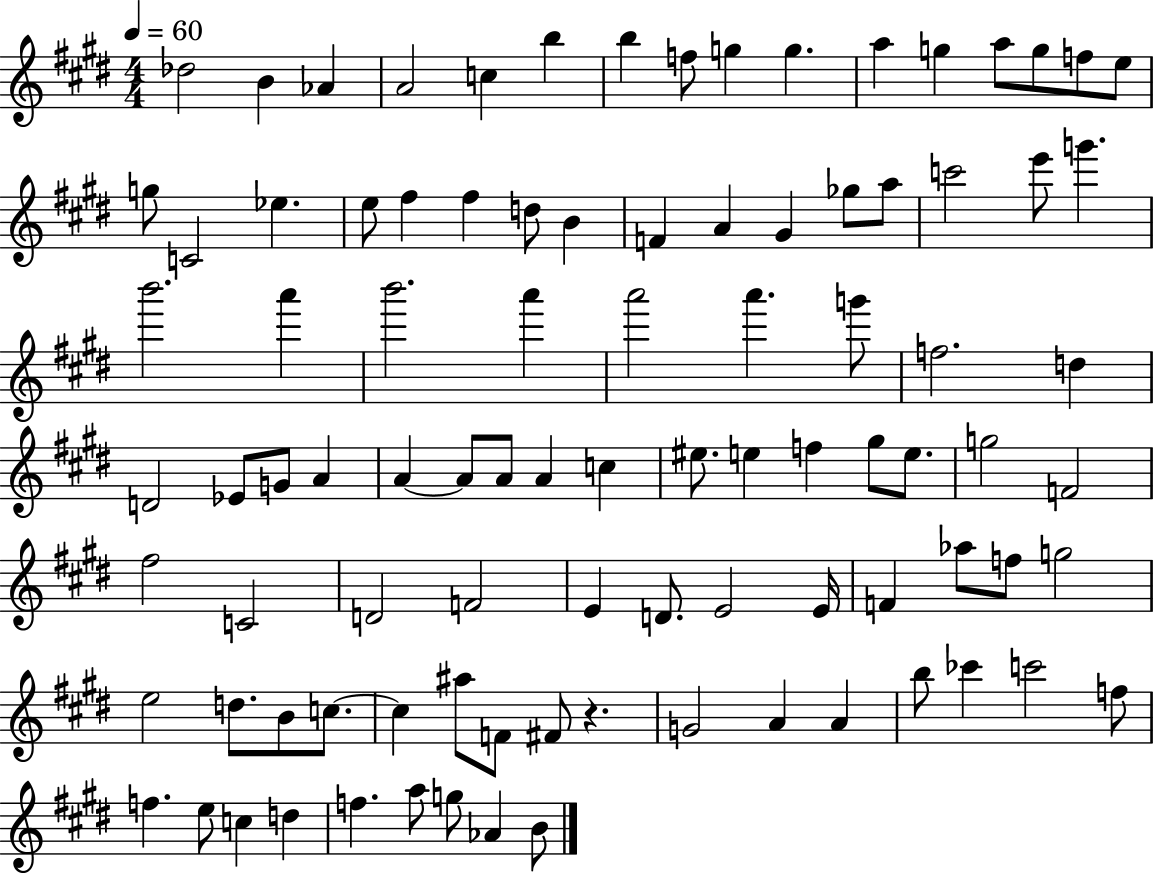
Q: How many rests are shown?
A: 1